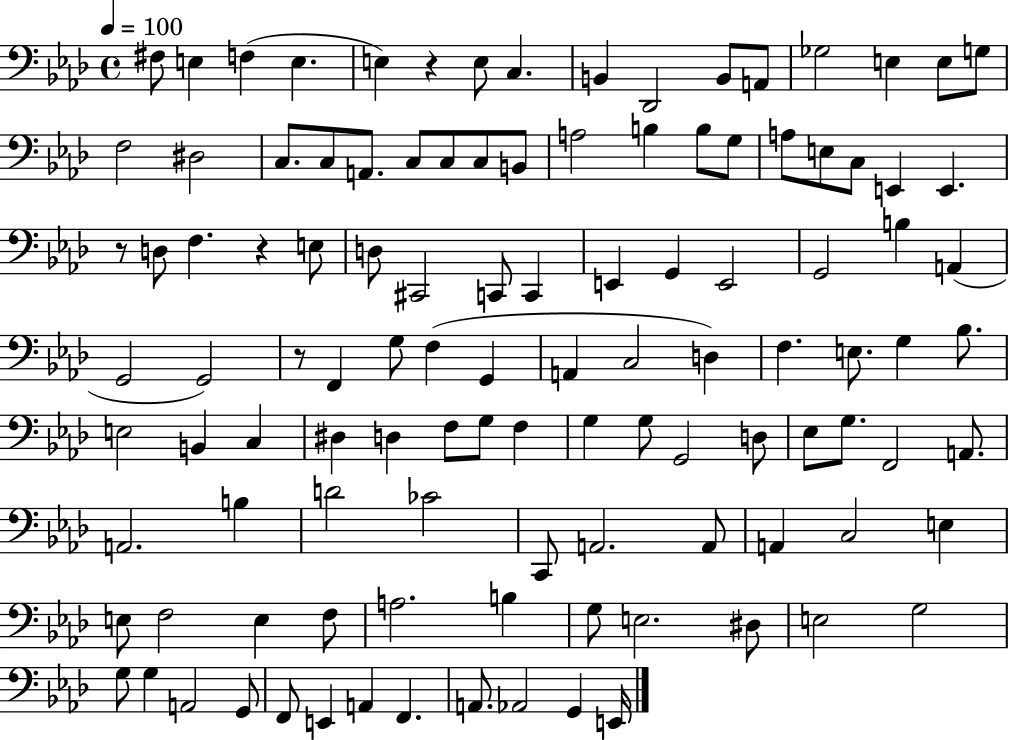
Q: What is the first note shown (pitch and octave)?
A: F#3